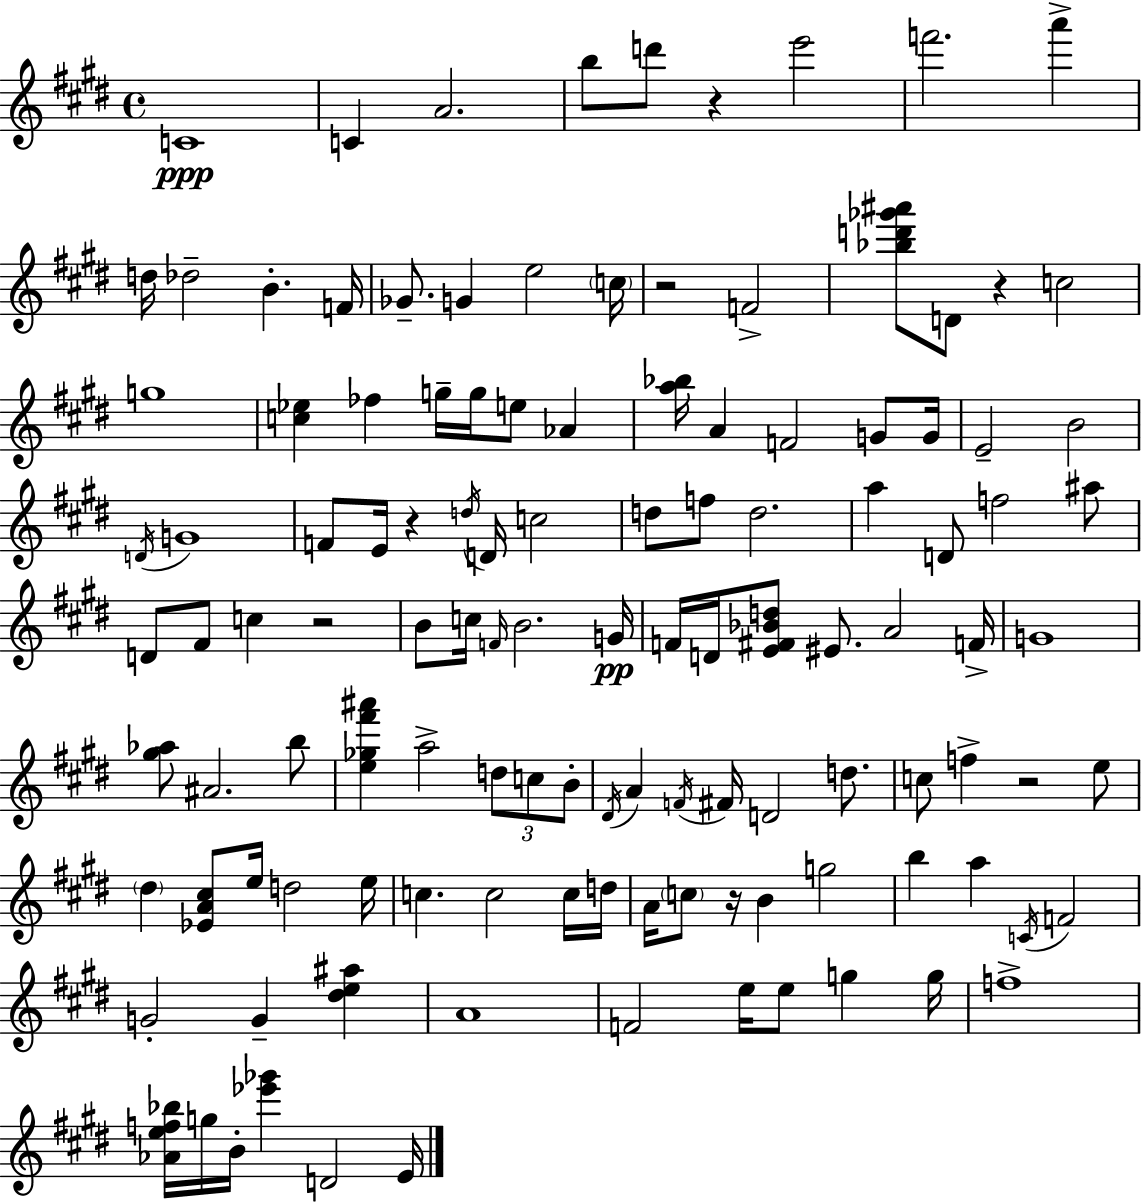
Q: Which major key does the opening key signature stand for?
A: E major